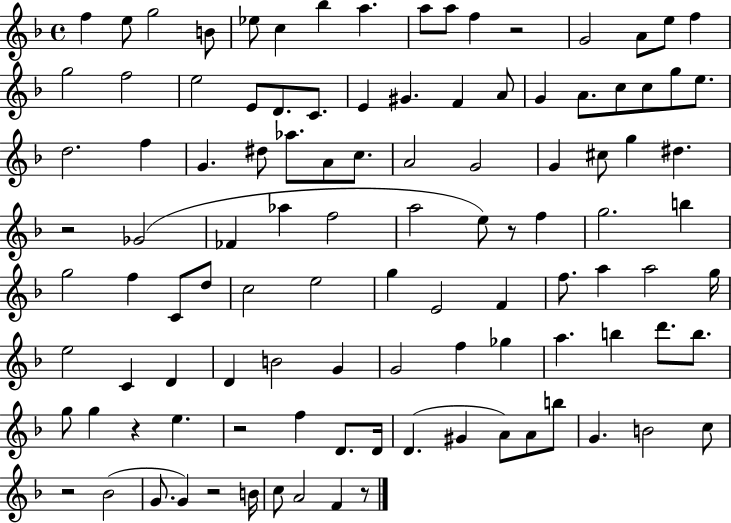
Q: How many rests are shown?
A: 8